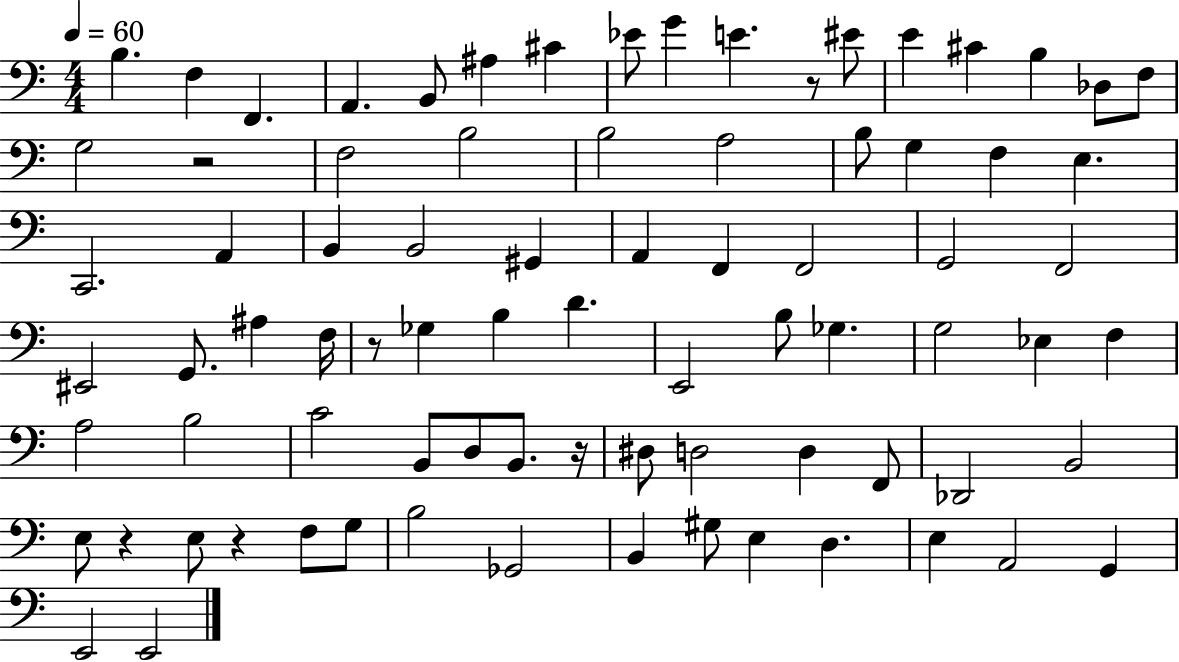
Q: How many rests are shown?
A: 6